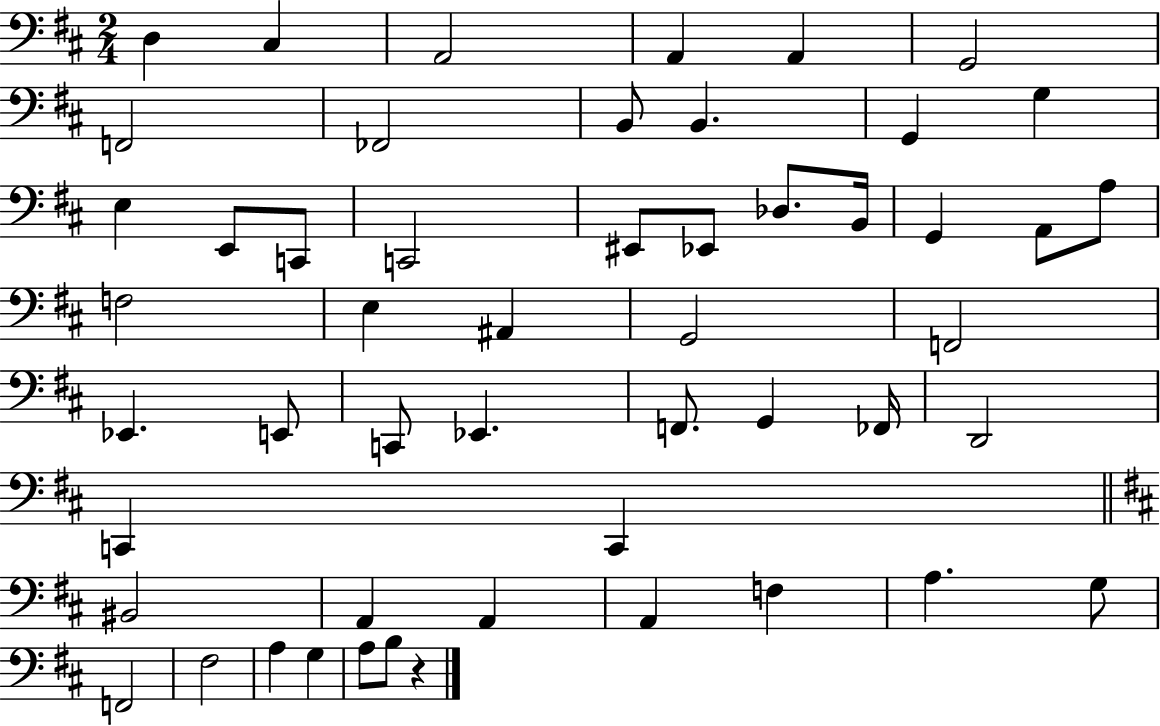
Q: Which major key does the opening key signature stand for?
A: D major